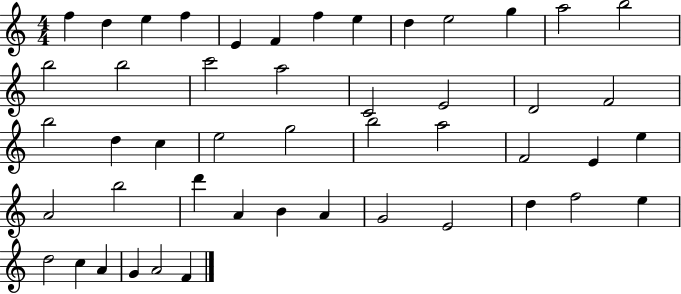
F5/q D5/q E5/q F5/q E4/q F4/q F5/q E5/q D5/q E5/h G5/q A5/h B5/h B5/h B5/h C6/h A5/h C4/h E4/h D4/h F4/h B5/h D5/q C5/q E5/h G5/h B5/h A5/h F4/h E4/q E5/q A4/h B5/h D6/q A4/q B4/q A4/q G4/h E4/h D5/q F5/h E5/q D5/h C5/q A4/q G4/q A4/h F4/q